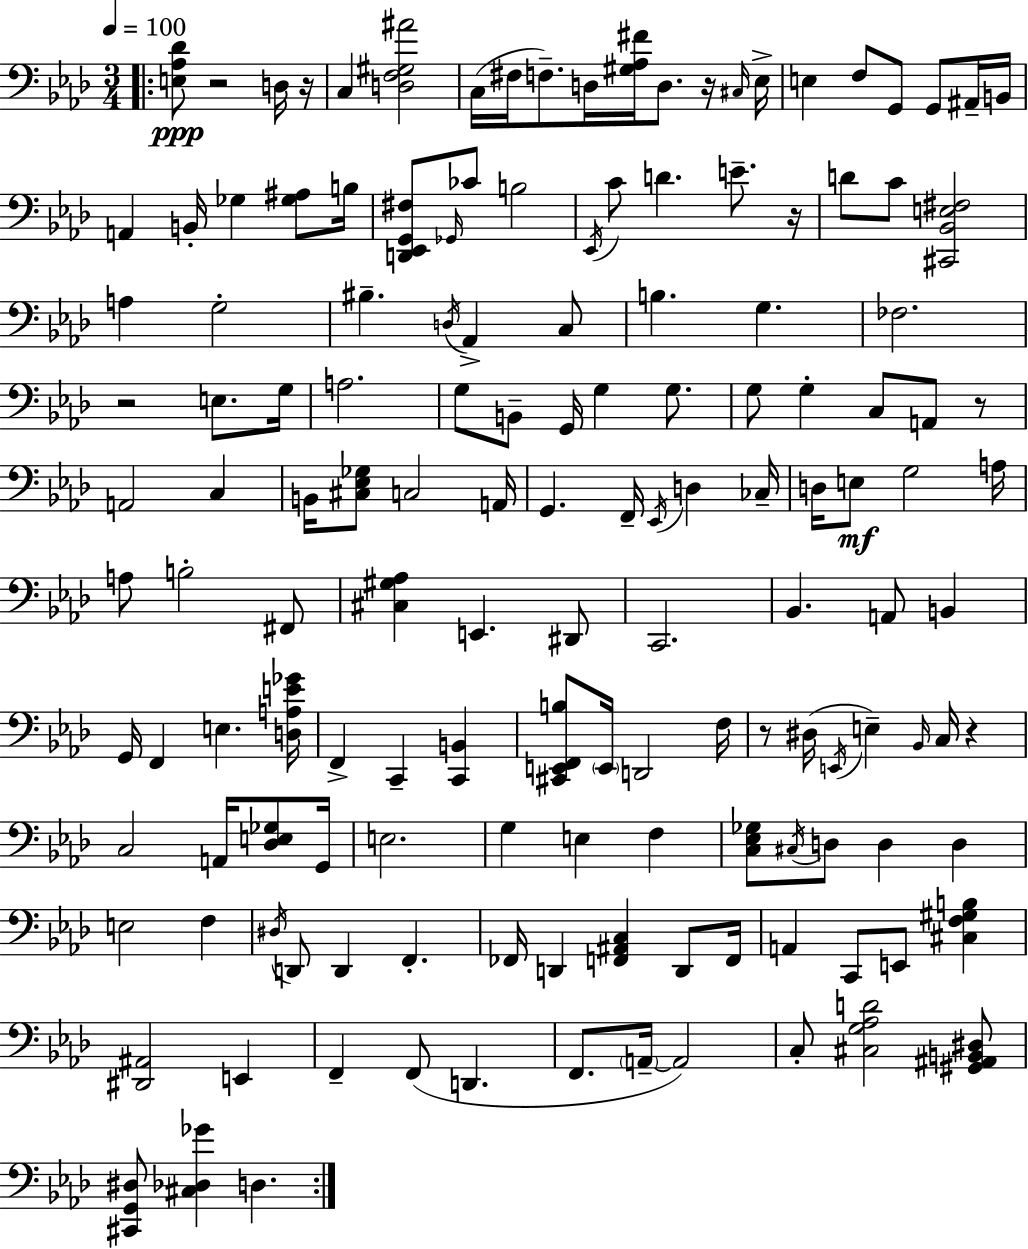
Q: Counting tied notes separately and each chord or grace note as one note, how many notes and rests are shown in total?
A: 146